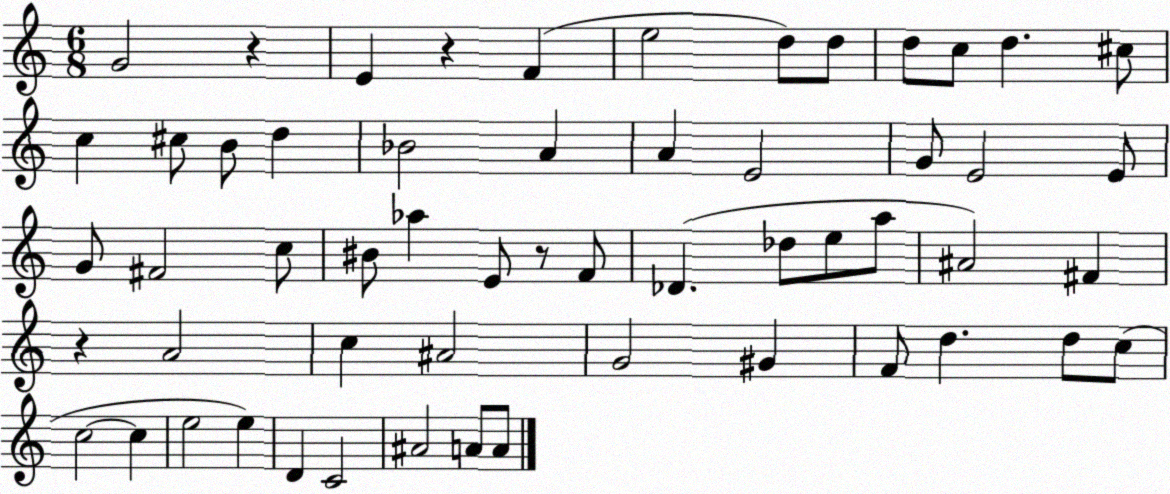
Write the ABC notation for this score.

X:1
T:
M:6/8
L:1/8
K:C
G4 z2 | E2 z2 (F2 | e4 d) d | d c d3 ^c |
c2 ^c B d2 | _B4 A2 | A2 E4 | G E4 E |
G ^F4 c | ^B _a2 E z F | (_D3 _d e a | ^A4) ^F2 |
z2 A4 | c2 ^A4 | G4 ^G2 | F d3 d (c |
c4- c2 | e4 e2) | D2 C4 | ^A4 =A =A |]